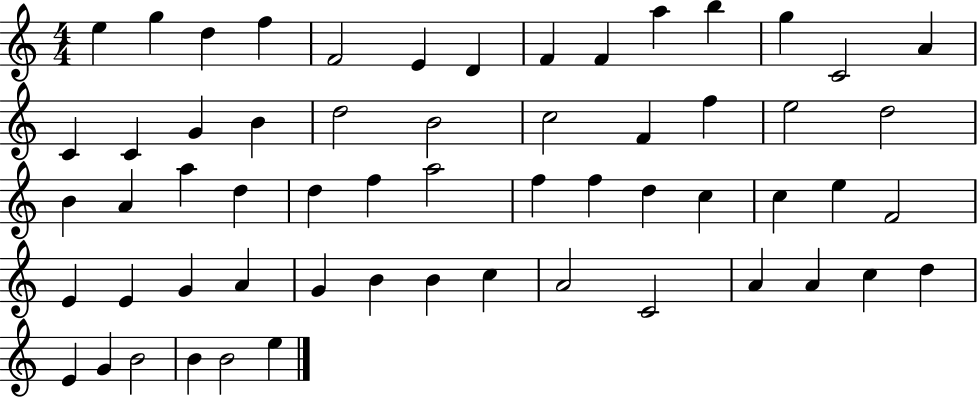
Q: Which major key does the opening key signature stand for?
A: C major